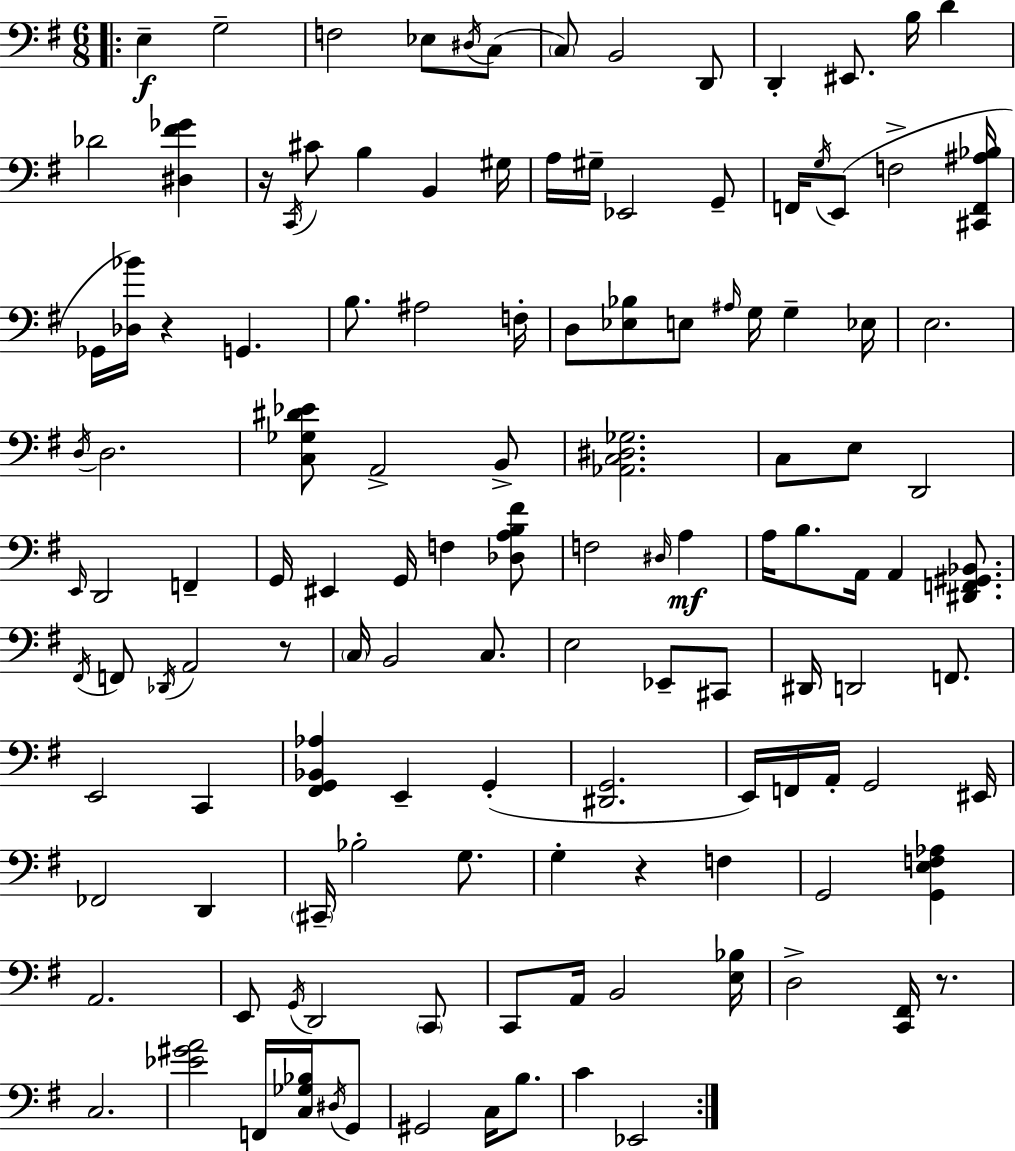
{
  \clef bass
  \numericTimeSignature
  \time 6/8
  \key e \minor
  \repeat volta 2 { \bar ".|:" e4--\f g2-- | f2 ees8 \acciaccatura { dis16 }( c8 | \parenthesize c8) b,2 d,8 | d,4-. eis,8. b16 d'4 | \break des'2 <dis fis' ges'>4 | r16 \acciaccatura { c,16 } cis'8 b4 b,4 gis16 | a16 gis16-- ees,2 g,8-- | f,16 \acciaccatura { g16 } e,8( f2-> <cis, f, ais bes>16 | \break ges,16 <des bes'>16) r4 g,4. | b8. ais2 f16-. | d8 <ees bes>8 e8 \grace { ais16 } g16 g4-- ees16 | e2. | \break \acciaccatura { d16 } d2. | <c ges dis' ees'>8 a,2-> b,8-> | <aes, c dis ges>2. | c8 e8 d,2 | \break \grace { e,16 } d,2 f,4-- | g,16 eis,4 g,16 f4 <des a b fis'>8 | f2 \grace { dis16 } a4\mf | a16 b8. a,16 a,4 <dis, f, gis, bes,>8. | \break \acciaccatura { fis,16 } f,8 \acciaccatura { des,16 } a,2 r8 | \parenthesize c16 b,2 c8. | e2 ees,8-- cis,8 | dis,16 d,2 f,8. | \break e,2 c,4 | <fis, g, bes, aes>4 e,4-- g,4-.( | <dis, g,>2. | e,16) f,16 a,16-. g,2 eis,16 | \break fes,2 d,4 | \parenthesize cis,16-- bes2-. g8. | g4-. r4 f4 | g,2 <g, e f aes>4 | \break a,2. | e,8 \acciaccatura { g,16 } d,2 \parenthesize c,8 | c,8 a,16 b,2 <e bes>16 | d2-> <c, fis,>16 r8. | \break c2. | <ees' gis' a'>2 f,16 <c ges bes>16 \acciaccatura { dis16 } g,8 | gis,2 c16 b8. | c'4 ees,2 | \break }
}